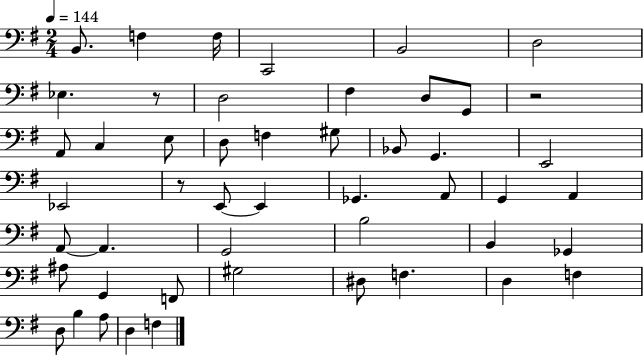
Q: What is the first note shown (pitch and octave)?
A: B2